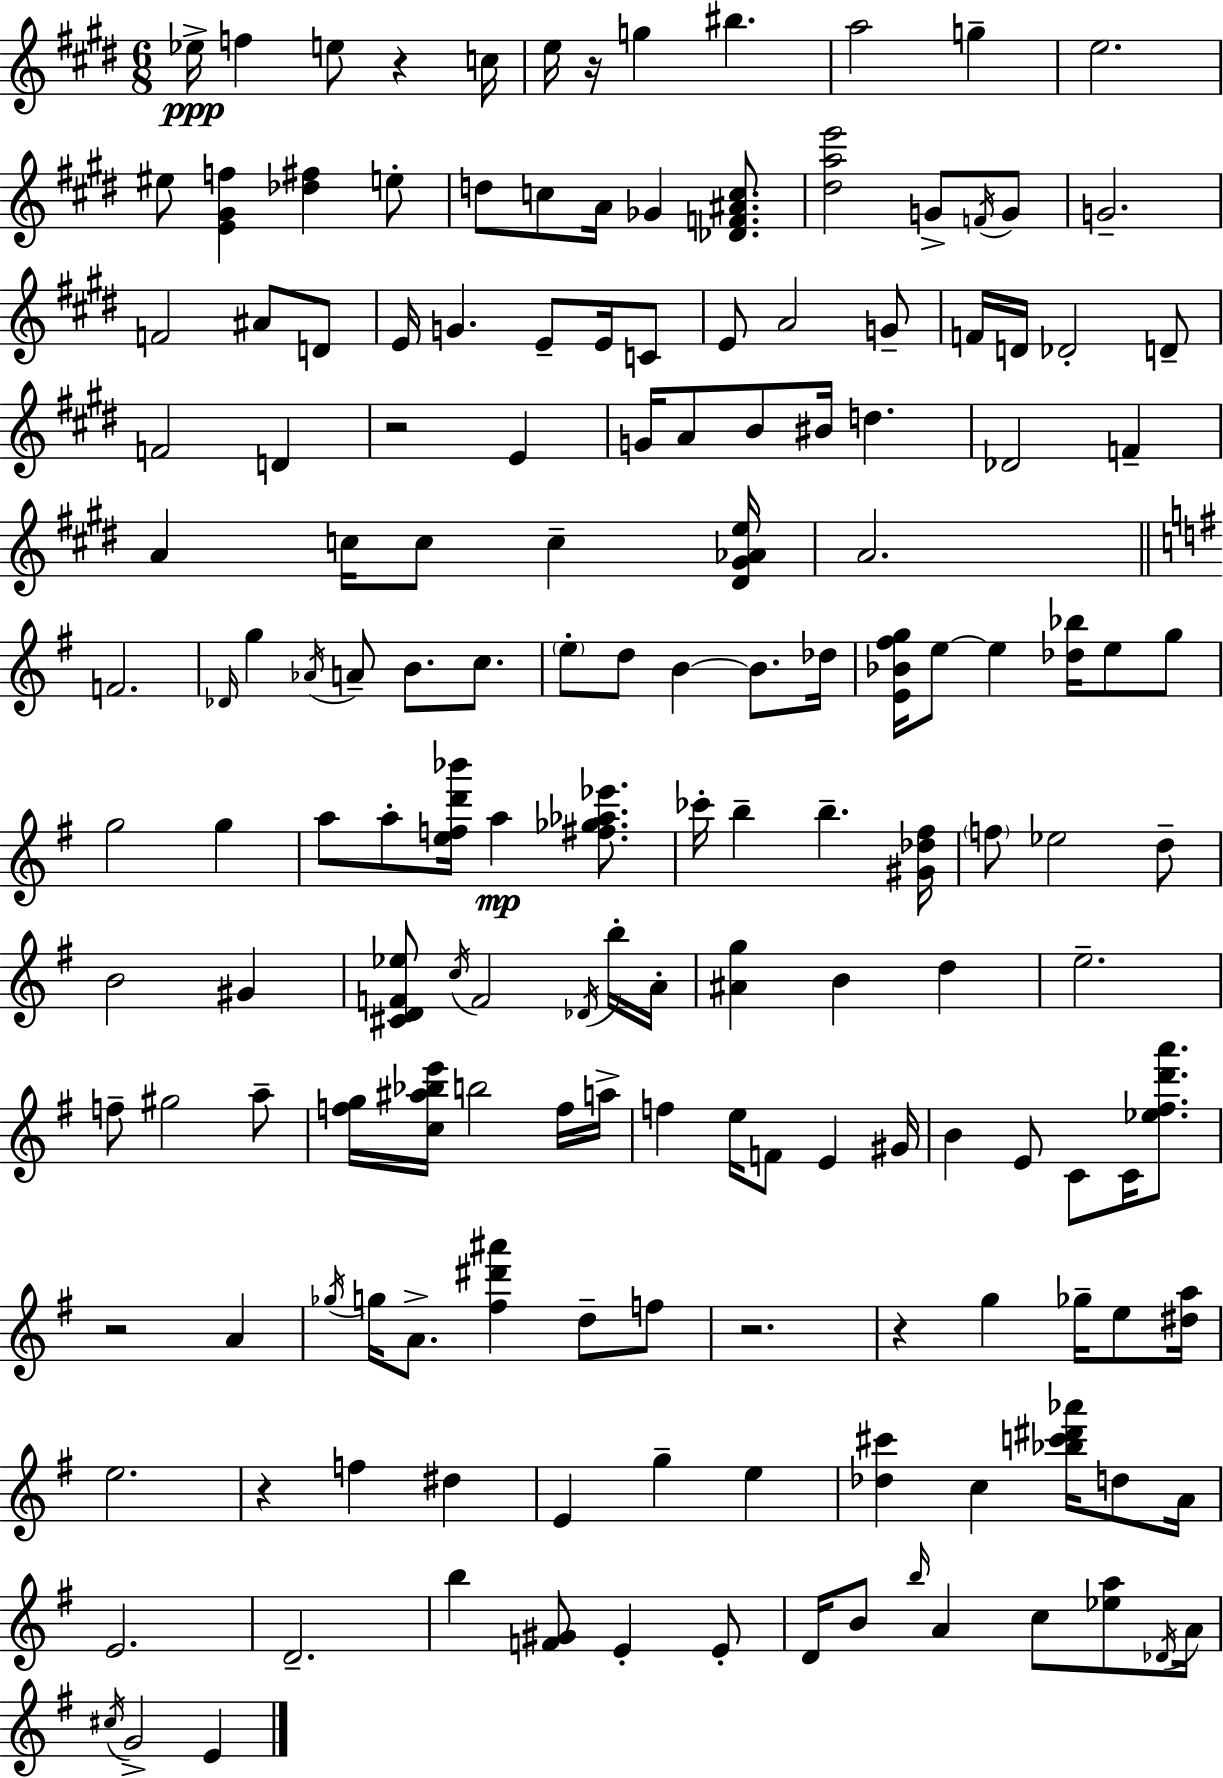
X:1
T:
M:6/8
L:1/8
K:E
!ppp!!accent!_e/2 =f2 =e z2 =c/2 | e/2 z/2 =g2 ^b3 | a4 !tenuto!=g2 | e6 |
^e [=EG=f]2 [_d^f]2 .=e | =d =c A/2 _G2 [_D=F^A=c]3/2 | [dae']4 !accent!=G {/=F/2} =G | !tenuto!=G6 |
=F4 ^A =D | E/2 =G3 !tenuto!E E/2 =C | E A4 !tenuto!=G | =F/2 =D/2 ._D4 !tenuto!=D |
=F4 =D2 | z4 E2 | =G/2 A B ^B/2 =d3 | _D4 !tenuto!=F2 |
A2 =c/2 =c !tenuto!=c2 [DG_Ae]/2 | A6 ||
K:Em
=F6 | {_D/2} g2 {/_A/2} !tenuto!=A B3/2 c3/2 | .e d B2- B3/2 _d/2 | [E_Bfg]/2 e- e2 [_d_b]/2 e g |
g4 g2 | a .a [e=fd'_b']/2 !mp!a2 [^f_g_a_e']3/2 | ._c'/2 !tenuto!b2 !tenuto!b3 [^G_df]/2 | =f _e4 !tenuto!d |
B4 ^G2 | [^CD=F_e] {/=c/2} =F4 {/_D/2} .b/2 .A/2 | [^Ag]2 B2 d2 | !tenuto!e6 |
!tenuto!=f ^g4 !tenuto!a | [=fg]/2 [c^a_be']/2 =b4 =f/2 !accent!=a/2 | =f2 e/2 =F E2 ^G/2 | B2 E C C/2 [_efd'a']3/2 |
z4 A2 | {/_g/2} =g/2 !accent!A3/2 [f^d'^a']2 !tenuto!=d =f | z6 | z2 g2 !tenuto!_g/2 e [^da]/2 |
e6 | z2 =f2 ^d2 | E2 !tenuto!g2 e2 | [_d^c']2 =c2 [_b=c'^d'_a']/2 =d =A/2 |
E6 | !tenuto!D6 | b2 [=F^G] .E2 .E | D/2 B {b/2} A2 c [_ea] {/_D/2} A/2 |
{/^c/2} !accent!G4 E2 |]